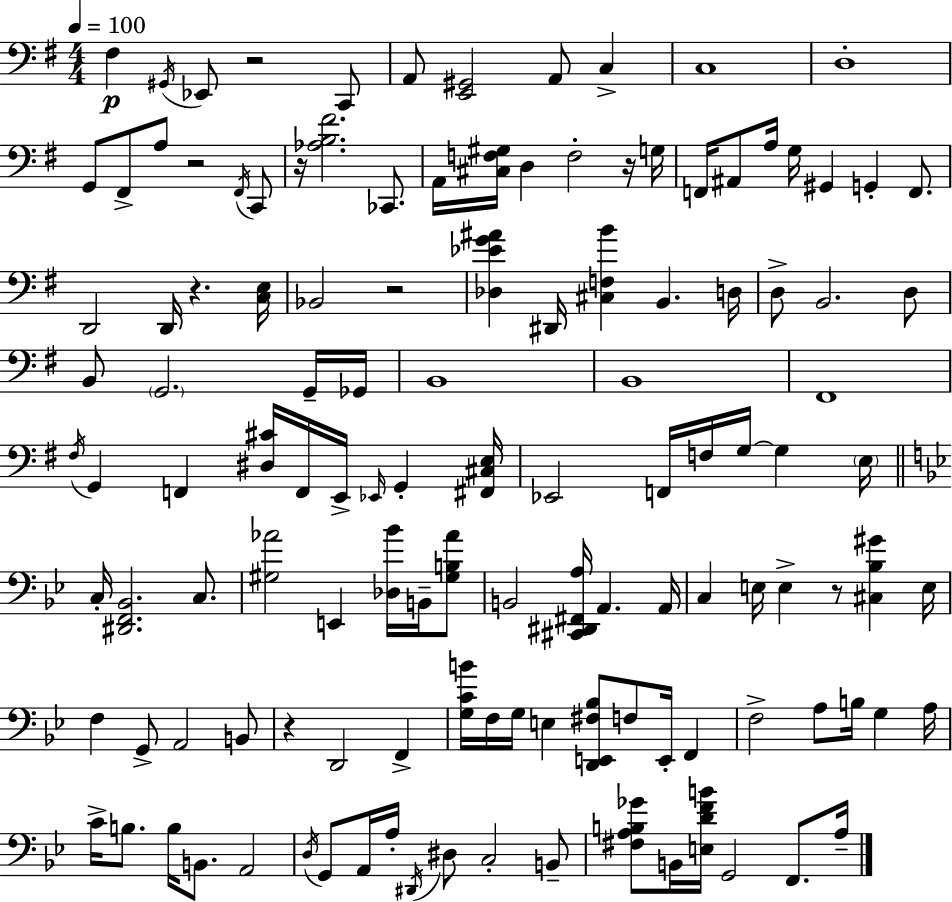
{
  \clef bass
  \numericTimeSignature
  \time 4/4
  \key g \major
  \tempo 4 = 100
  fis4\p \acciaccatura { gis,16 } ees,8 r2 c,8 | a,8 <e, gis,>2 a,8 c4-> | c1 | d1-. | \break g,8 fis,8-> a8 r2 \acciaccatura { fis,16 } c,8 | r16 <aes b fis'>2. ces,8. | a,16 <cis f gis>16 d4 f2-. r16 g16 | f,16 ais,8 a16 g16 gis,4 g,4-. f,8. | \break d,2 d,16 r4. <c e>16 | bes,2 r2 | <des ees' g' ais'>4 dis,16 <cis f b'>4 b,4. d16 | d8-> b,2. d8 | \break b,8 \parenthesize g,2. g,16-- ges,16 | b,1 | b,1 | fis,1 | \break \acciaccatura { fis16 } g,4 f,4 <dis cis'>16 f,16 e,16-> \grace { ees,16 } g,4-. <fis, cis e>16 | ees,2 f,16 f16 g16~ g4 \parenthesize e16 | \bar "||" \break \key bes \major c16-. <dis, f, bes,>2. c8. | <gis aes'>2 e,4 <des bes'>16 b,16-- <gis b aes'>8 | b,2 <cis, dis, fis, a>16 a,4. a,16 | c4 e16 e4-> r8 <cis bes gis'>4 e16 | \break f4 g,8-> a,2 b,8 | r4 d,2 f,4-> | <g c' b'>16 f16 g16 e4 <d, e, fis bes>8 f8 e,16-. f,4 | f2-> a8 b16 g4 a16 | \break c'16-> b8. b16 b,8. a,2 | \acciaccatura { d16 } g,8 a,16 a16-. \acciaccatura { dis,16 } dis8 c2-. b,8-- | <fis a b ges'>8 b,16 <e d' f' b'>16 g,2 f,8. a16-- | \bar "|."
}